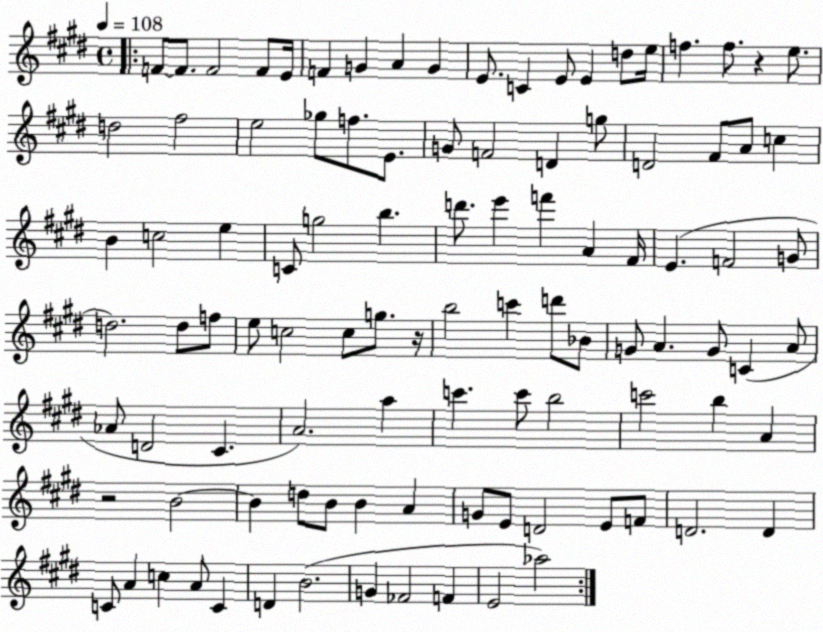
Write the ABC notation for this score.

X:1
T:
M:C
L:1/8
Q:1/4=108
K:E
|: =F- =F3/2 =F4 =F E/2 | =F2 =G2 A2 =G2 | E3/2 =C2 E E2 =d e/2 | =f3 =f3/2 z2 e3/2 |
=d4 f4 | e4 _g =f3/2 E3/2 | =G =F4 =D2 =g | =D4 F A =c2 |
B2 =c4 e2 | =C =g4 b3 | =d'3/2 e'2 =f'2 A2 ^F/2 | (E3 =F4 =G |
=d6) =d =f | e =c4 =c =g3/2 z/2 | b4 =c'2 =d' _B | =G A3 =G (=C2 A |
_A =D4 C3 | A6) a2 | =c'3 =c' b4 | =c'4 b2 A2 |
z4 B4- | B2 =d B B2 A2 | =G E =D4 E =F | =D6 =D2 |
=C A2 =c2 A =C2 | =D2 (B6 | =G2 _F4 =F2 | E4 _a4) :|